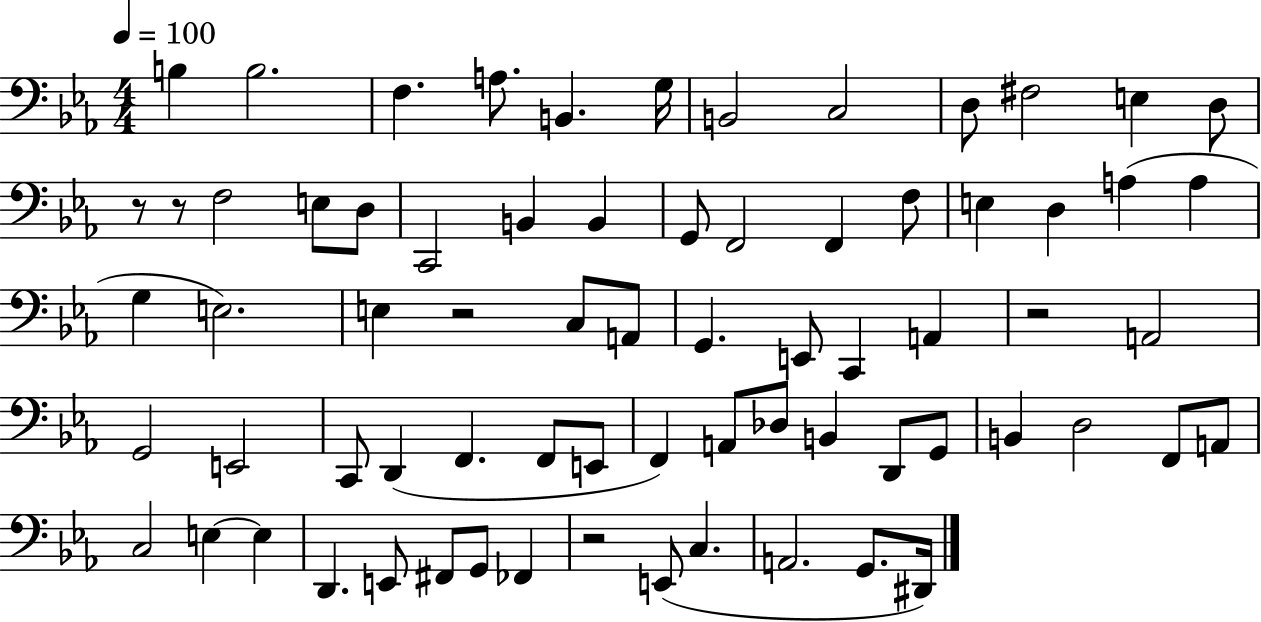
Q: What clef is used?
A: bass